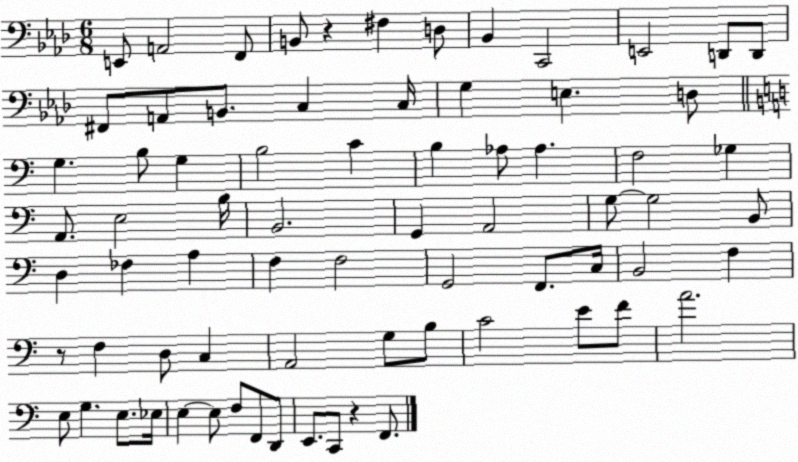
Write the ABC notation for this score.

X:1
T:
M:6/8
L:1/8
K:Ab clef=bass
=E,, =A,,4 F,, | =B,, z2 ^F,2 =D, | B,,2 C,,4 | =E,,4 =D,, =D,, |
^F,, =A,, =B,,3/2 C,2 C,/2 | G,2 =E,3 =D, ||
K:C clef=bass
G,3 B, G,2 | B,4 C2 | B,2 _A, _A,3 | F,4 _G,2 |
A,,3/2 E,4 B,/2 | B,,6 | G,,2 A,,4 | G,- G,4 B,, |
D,2 _F,2 A,2 | F,2 F,4 | G,,4 F,,3/2 C,/2 | B,,4 F,2 |
z F,2 D, C,2 | A,,4 G, B, | C4 E F | A6 |
E, G,3 E,3/2 _E,/2 | E,2- E, F, F,, D,, | E,,3/2 C,, z2 F,,3/2 |]